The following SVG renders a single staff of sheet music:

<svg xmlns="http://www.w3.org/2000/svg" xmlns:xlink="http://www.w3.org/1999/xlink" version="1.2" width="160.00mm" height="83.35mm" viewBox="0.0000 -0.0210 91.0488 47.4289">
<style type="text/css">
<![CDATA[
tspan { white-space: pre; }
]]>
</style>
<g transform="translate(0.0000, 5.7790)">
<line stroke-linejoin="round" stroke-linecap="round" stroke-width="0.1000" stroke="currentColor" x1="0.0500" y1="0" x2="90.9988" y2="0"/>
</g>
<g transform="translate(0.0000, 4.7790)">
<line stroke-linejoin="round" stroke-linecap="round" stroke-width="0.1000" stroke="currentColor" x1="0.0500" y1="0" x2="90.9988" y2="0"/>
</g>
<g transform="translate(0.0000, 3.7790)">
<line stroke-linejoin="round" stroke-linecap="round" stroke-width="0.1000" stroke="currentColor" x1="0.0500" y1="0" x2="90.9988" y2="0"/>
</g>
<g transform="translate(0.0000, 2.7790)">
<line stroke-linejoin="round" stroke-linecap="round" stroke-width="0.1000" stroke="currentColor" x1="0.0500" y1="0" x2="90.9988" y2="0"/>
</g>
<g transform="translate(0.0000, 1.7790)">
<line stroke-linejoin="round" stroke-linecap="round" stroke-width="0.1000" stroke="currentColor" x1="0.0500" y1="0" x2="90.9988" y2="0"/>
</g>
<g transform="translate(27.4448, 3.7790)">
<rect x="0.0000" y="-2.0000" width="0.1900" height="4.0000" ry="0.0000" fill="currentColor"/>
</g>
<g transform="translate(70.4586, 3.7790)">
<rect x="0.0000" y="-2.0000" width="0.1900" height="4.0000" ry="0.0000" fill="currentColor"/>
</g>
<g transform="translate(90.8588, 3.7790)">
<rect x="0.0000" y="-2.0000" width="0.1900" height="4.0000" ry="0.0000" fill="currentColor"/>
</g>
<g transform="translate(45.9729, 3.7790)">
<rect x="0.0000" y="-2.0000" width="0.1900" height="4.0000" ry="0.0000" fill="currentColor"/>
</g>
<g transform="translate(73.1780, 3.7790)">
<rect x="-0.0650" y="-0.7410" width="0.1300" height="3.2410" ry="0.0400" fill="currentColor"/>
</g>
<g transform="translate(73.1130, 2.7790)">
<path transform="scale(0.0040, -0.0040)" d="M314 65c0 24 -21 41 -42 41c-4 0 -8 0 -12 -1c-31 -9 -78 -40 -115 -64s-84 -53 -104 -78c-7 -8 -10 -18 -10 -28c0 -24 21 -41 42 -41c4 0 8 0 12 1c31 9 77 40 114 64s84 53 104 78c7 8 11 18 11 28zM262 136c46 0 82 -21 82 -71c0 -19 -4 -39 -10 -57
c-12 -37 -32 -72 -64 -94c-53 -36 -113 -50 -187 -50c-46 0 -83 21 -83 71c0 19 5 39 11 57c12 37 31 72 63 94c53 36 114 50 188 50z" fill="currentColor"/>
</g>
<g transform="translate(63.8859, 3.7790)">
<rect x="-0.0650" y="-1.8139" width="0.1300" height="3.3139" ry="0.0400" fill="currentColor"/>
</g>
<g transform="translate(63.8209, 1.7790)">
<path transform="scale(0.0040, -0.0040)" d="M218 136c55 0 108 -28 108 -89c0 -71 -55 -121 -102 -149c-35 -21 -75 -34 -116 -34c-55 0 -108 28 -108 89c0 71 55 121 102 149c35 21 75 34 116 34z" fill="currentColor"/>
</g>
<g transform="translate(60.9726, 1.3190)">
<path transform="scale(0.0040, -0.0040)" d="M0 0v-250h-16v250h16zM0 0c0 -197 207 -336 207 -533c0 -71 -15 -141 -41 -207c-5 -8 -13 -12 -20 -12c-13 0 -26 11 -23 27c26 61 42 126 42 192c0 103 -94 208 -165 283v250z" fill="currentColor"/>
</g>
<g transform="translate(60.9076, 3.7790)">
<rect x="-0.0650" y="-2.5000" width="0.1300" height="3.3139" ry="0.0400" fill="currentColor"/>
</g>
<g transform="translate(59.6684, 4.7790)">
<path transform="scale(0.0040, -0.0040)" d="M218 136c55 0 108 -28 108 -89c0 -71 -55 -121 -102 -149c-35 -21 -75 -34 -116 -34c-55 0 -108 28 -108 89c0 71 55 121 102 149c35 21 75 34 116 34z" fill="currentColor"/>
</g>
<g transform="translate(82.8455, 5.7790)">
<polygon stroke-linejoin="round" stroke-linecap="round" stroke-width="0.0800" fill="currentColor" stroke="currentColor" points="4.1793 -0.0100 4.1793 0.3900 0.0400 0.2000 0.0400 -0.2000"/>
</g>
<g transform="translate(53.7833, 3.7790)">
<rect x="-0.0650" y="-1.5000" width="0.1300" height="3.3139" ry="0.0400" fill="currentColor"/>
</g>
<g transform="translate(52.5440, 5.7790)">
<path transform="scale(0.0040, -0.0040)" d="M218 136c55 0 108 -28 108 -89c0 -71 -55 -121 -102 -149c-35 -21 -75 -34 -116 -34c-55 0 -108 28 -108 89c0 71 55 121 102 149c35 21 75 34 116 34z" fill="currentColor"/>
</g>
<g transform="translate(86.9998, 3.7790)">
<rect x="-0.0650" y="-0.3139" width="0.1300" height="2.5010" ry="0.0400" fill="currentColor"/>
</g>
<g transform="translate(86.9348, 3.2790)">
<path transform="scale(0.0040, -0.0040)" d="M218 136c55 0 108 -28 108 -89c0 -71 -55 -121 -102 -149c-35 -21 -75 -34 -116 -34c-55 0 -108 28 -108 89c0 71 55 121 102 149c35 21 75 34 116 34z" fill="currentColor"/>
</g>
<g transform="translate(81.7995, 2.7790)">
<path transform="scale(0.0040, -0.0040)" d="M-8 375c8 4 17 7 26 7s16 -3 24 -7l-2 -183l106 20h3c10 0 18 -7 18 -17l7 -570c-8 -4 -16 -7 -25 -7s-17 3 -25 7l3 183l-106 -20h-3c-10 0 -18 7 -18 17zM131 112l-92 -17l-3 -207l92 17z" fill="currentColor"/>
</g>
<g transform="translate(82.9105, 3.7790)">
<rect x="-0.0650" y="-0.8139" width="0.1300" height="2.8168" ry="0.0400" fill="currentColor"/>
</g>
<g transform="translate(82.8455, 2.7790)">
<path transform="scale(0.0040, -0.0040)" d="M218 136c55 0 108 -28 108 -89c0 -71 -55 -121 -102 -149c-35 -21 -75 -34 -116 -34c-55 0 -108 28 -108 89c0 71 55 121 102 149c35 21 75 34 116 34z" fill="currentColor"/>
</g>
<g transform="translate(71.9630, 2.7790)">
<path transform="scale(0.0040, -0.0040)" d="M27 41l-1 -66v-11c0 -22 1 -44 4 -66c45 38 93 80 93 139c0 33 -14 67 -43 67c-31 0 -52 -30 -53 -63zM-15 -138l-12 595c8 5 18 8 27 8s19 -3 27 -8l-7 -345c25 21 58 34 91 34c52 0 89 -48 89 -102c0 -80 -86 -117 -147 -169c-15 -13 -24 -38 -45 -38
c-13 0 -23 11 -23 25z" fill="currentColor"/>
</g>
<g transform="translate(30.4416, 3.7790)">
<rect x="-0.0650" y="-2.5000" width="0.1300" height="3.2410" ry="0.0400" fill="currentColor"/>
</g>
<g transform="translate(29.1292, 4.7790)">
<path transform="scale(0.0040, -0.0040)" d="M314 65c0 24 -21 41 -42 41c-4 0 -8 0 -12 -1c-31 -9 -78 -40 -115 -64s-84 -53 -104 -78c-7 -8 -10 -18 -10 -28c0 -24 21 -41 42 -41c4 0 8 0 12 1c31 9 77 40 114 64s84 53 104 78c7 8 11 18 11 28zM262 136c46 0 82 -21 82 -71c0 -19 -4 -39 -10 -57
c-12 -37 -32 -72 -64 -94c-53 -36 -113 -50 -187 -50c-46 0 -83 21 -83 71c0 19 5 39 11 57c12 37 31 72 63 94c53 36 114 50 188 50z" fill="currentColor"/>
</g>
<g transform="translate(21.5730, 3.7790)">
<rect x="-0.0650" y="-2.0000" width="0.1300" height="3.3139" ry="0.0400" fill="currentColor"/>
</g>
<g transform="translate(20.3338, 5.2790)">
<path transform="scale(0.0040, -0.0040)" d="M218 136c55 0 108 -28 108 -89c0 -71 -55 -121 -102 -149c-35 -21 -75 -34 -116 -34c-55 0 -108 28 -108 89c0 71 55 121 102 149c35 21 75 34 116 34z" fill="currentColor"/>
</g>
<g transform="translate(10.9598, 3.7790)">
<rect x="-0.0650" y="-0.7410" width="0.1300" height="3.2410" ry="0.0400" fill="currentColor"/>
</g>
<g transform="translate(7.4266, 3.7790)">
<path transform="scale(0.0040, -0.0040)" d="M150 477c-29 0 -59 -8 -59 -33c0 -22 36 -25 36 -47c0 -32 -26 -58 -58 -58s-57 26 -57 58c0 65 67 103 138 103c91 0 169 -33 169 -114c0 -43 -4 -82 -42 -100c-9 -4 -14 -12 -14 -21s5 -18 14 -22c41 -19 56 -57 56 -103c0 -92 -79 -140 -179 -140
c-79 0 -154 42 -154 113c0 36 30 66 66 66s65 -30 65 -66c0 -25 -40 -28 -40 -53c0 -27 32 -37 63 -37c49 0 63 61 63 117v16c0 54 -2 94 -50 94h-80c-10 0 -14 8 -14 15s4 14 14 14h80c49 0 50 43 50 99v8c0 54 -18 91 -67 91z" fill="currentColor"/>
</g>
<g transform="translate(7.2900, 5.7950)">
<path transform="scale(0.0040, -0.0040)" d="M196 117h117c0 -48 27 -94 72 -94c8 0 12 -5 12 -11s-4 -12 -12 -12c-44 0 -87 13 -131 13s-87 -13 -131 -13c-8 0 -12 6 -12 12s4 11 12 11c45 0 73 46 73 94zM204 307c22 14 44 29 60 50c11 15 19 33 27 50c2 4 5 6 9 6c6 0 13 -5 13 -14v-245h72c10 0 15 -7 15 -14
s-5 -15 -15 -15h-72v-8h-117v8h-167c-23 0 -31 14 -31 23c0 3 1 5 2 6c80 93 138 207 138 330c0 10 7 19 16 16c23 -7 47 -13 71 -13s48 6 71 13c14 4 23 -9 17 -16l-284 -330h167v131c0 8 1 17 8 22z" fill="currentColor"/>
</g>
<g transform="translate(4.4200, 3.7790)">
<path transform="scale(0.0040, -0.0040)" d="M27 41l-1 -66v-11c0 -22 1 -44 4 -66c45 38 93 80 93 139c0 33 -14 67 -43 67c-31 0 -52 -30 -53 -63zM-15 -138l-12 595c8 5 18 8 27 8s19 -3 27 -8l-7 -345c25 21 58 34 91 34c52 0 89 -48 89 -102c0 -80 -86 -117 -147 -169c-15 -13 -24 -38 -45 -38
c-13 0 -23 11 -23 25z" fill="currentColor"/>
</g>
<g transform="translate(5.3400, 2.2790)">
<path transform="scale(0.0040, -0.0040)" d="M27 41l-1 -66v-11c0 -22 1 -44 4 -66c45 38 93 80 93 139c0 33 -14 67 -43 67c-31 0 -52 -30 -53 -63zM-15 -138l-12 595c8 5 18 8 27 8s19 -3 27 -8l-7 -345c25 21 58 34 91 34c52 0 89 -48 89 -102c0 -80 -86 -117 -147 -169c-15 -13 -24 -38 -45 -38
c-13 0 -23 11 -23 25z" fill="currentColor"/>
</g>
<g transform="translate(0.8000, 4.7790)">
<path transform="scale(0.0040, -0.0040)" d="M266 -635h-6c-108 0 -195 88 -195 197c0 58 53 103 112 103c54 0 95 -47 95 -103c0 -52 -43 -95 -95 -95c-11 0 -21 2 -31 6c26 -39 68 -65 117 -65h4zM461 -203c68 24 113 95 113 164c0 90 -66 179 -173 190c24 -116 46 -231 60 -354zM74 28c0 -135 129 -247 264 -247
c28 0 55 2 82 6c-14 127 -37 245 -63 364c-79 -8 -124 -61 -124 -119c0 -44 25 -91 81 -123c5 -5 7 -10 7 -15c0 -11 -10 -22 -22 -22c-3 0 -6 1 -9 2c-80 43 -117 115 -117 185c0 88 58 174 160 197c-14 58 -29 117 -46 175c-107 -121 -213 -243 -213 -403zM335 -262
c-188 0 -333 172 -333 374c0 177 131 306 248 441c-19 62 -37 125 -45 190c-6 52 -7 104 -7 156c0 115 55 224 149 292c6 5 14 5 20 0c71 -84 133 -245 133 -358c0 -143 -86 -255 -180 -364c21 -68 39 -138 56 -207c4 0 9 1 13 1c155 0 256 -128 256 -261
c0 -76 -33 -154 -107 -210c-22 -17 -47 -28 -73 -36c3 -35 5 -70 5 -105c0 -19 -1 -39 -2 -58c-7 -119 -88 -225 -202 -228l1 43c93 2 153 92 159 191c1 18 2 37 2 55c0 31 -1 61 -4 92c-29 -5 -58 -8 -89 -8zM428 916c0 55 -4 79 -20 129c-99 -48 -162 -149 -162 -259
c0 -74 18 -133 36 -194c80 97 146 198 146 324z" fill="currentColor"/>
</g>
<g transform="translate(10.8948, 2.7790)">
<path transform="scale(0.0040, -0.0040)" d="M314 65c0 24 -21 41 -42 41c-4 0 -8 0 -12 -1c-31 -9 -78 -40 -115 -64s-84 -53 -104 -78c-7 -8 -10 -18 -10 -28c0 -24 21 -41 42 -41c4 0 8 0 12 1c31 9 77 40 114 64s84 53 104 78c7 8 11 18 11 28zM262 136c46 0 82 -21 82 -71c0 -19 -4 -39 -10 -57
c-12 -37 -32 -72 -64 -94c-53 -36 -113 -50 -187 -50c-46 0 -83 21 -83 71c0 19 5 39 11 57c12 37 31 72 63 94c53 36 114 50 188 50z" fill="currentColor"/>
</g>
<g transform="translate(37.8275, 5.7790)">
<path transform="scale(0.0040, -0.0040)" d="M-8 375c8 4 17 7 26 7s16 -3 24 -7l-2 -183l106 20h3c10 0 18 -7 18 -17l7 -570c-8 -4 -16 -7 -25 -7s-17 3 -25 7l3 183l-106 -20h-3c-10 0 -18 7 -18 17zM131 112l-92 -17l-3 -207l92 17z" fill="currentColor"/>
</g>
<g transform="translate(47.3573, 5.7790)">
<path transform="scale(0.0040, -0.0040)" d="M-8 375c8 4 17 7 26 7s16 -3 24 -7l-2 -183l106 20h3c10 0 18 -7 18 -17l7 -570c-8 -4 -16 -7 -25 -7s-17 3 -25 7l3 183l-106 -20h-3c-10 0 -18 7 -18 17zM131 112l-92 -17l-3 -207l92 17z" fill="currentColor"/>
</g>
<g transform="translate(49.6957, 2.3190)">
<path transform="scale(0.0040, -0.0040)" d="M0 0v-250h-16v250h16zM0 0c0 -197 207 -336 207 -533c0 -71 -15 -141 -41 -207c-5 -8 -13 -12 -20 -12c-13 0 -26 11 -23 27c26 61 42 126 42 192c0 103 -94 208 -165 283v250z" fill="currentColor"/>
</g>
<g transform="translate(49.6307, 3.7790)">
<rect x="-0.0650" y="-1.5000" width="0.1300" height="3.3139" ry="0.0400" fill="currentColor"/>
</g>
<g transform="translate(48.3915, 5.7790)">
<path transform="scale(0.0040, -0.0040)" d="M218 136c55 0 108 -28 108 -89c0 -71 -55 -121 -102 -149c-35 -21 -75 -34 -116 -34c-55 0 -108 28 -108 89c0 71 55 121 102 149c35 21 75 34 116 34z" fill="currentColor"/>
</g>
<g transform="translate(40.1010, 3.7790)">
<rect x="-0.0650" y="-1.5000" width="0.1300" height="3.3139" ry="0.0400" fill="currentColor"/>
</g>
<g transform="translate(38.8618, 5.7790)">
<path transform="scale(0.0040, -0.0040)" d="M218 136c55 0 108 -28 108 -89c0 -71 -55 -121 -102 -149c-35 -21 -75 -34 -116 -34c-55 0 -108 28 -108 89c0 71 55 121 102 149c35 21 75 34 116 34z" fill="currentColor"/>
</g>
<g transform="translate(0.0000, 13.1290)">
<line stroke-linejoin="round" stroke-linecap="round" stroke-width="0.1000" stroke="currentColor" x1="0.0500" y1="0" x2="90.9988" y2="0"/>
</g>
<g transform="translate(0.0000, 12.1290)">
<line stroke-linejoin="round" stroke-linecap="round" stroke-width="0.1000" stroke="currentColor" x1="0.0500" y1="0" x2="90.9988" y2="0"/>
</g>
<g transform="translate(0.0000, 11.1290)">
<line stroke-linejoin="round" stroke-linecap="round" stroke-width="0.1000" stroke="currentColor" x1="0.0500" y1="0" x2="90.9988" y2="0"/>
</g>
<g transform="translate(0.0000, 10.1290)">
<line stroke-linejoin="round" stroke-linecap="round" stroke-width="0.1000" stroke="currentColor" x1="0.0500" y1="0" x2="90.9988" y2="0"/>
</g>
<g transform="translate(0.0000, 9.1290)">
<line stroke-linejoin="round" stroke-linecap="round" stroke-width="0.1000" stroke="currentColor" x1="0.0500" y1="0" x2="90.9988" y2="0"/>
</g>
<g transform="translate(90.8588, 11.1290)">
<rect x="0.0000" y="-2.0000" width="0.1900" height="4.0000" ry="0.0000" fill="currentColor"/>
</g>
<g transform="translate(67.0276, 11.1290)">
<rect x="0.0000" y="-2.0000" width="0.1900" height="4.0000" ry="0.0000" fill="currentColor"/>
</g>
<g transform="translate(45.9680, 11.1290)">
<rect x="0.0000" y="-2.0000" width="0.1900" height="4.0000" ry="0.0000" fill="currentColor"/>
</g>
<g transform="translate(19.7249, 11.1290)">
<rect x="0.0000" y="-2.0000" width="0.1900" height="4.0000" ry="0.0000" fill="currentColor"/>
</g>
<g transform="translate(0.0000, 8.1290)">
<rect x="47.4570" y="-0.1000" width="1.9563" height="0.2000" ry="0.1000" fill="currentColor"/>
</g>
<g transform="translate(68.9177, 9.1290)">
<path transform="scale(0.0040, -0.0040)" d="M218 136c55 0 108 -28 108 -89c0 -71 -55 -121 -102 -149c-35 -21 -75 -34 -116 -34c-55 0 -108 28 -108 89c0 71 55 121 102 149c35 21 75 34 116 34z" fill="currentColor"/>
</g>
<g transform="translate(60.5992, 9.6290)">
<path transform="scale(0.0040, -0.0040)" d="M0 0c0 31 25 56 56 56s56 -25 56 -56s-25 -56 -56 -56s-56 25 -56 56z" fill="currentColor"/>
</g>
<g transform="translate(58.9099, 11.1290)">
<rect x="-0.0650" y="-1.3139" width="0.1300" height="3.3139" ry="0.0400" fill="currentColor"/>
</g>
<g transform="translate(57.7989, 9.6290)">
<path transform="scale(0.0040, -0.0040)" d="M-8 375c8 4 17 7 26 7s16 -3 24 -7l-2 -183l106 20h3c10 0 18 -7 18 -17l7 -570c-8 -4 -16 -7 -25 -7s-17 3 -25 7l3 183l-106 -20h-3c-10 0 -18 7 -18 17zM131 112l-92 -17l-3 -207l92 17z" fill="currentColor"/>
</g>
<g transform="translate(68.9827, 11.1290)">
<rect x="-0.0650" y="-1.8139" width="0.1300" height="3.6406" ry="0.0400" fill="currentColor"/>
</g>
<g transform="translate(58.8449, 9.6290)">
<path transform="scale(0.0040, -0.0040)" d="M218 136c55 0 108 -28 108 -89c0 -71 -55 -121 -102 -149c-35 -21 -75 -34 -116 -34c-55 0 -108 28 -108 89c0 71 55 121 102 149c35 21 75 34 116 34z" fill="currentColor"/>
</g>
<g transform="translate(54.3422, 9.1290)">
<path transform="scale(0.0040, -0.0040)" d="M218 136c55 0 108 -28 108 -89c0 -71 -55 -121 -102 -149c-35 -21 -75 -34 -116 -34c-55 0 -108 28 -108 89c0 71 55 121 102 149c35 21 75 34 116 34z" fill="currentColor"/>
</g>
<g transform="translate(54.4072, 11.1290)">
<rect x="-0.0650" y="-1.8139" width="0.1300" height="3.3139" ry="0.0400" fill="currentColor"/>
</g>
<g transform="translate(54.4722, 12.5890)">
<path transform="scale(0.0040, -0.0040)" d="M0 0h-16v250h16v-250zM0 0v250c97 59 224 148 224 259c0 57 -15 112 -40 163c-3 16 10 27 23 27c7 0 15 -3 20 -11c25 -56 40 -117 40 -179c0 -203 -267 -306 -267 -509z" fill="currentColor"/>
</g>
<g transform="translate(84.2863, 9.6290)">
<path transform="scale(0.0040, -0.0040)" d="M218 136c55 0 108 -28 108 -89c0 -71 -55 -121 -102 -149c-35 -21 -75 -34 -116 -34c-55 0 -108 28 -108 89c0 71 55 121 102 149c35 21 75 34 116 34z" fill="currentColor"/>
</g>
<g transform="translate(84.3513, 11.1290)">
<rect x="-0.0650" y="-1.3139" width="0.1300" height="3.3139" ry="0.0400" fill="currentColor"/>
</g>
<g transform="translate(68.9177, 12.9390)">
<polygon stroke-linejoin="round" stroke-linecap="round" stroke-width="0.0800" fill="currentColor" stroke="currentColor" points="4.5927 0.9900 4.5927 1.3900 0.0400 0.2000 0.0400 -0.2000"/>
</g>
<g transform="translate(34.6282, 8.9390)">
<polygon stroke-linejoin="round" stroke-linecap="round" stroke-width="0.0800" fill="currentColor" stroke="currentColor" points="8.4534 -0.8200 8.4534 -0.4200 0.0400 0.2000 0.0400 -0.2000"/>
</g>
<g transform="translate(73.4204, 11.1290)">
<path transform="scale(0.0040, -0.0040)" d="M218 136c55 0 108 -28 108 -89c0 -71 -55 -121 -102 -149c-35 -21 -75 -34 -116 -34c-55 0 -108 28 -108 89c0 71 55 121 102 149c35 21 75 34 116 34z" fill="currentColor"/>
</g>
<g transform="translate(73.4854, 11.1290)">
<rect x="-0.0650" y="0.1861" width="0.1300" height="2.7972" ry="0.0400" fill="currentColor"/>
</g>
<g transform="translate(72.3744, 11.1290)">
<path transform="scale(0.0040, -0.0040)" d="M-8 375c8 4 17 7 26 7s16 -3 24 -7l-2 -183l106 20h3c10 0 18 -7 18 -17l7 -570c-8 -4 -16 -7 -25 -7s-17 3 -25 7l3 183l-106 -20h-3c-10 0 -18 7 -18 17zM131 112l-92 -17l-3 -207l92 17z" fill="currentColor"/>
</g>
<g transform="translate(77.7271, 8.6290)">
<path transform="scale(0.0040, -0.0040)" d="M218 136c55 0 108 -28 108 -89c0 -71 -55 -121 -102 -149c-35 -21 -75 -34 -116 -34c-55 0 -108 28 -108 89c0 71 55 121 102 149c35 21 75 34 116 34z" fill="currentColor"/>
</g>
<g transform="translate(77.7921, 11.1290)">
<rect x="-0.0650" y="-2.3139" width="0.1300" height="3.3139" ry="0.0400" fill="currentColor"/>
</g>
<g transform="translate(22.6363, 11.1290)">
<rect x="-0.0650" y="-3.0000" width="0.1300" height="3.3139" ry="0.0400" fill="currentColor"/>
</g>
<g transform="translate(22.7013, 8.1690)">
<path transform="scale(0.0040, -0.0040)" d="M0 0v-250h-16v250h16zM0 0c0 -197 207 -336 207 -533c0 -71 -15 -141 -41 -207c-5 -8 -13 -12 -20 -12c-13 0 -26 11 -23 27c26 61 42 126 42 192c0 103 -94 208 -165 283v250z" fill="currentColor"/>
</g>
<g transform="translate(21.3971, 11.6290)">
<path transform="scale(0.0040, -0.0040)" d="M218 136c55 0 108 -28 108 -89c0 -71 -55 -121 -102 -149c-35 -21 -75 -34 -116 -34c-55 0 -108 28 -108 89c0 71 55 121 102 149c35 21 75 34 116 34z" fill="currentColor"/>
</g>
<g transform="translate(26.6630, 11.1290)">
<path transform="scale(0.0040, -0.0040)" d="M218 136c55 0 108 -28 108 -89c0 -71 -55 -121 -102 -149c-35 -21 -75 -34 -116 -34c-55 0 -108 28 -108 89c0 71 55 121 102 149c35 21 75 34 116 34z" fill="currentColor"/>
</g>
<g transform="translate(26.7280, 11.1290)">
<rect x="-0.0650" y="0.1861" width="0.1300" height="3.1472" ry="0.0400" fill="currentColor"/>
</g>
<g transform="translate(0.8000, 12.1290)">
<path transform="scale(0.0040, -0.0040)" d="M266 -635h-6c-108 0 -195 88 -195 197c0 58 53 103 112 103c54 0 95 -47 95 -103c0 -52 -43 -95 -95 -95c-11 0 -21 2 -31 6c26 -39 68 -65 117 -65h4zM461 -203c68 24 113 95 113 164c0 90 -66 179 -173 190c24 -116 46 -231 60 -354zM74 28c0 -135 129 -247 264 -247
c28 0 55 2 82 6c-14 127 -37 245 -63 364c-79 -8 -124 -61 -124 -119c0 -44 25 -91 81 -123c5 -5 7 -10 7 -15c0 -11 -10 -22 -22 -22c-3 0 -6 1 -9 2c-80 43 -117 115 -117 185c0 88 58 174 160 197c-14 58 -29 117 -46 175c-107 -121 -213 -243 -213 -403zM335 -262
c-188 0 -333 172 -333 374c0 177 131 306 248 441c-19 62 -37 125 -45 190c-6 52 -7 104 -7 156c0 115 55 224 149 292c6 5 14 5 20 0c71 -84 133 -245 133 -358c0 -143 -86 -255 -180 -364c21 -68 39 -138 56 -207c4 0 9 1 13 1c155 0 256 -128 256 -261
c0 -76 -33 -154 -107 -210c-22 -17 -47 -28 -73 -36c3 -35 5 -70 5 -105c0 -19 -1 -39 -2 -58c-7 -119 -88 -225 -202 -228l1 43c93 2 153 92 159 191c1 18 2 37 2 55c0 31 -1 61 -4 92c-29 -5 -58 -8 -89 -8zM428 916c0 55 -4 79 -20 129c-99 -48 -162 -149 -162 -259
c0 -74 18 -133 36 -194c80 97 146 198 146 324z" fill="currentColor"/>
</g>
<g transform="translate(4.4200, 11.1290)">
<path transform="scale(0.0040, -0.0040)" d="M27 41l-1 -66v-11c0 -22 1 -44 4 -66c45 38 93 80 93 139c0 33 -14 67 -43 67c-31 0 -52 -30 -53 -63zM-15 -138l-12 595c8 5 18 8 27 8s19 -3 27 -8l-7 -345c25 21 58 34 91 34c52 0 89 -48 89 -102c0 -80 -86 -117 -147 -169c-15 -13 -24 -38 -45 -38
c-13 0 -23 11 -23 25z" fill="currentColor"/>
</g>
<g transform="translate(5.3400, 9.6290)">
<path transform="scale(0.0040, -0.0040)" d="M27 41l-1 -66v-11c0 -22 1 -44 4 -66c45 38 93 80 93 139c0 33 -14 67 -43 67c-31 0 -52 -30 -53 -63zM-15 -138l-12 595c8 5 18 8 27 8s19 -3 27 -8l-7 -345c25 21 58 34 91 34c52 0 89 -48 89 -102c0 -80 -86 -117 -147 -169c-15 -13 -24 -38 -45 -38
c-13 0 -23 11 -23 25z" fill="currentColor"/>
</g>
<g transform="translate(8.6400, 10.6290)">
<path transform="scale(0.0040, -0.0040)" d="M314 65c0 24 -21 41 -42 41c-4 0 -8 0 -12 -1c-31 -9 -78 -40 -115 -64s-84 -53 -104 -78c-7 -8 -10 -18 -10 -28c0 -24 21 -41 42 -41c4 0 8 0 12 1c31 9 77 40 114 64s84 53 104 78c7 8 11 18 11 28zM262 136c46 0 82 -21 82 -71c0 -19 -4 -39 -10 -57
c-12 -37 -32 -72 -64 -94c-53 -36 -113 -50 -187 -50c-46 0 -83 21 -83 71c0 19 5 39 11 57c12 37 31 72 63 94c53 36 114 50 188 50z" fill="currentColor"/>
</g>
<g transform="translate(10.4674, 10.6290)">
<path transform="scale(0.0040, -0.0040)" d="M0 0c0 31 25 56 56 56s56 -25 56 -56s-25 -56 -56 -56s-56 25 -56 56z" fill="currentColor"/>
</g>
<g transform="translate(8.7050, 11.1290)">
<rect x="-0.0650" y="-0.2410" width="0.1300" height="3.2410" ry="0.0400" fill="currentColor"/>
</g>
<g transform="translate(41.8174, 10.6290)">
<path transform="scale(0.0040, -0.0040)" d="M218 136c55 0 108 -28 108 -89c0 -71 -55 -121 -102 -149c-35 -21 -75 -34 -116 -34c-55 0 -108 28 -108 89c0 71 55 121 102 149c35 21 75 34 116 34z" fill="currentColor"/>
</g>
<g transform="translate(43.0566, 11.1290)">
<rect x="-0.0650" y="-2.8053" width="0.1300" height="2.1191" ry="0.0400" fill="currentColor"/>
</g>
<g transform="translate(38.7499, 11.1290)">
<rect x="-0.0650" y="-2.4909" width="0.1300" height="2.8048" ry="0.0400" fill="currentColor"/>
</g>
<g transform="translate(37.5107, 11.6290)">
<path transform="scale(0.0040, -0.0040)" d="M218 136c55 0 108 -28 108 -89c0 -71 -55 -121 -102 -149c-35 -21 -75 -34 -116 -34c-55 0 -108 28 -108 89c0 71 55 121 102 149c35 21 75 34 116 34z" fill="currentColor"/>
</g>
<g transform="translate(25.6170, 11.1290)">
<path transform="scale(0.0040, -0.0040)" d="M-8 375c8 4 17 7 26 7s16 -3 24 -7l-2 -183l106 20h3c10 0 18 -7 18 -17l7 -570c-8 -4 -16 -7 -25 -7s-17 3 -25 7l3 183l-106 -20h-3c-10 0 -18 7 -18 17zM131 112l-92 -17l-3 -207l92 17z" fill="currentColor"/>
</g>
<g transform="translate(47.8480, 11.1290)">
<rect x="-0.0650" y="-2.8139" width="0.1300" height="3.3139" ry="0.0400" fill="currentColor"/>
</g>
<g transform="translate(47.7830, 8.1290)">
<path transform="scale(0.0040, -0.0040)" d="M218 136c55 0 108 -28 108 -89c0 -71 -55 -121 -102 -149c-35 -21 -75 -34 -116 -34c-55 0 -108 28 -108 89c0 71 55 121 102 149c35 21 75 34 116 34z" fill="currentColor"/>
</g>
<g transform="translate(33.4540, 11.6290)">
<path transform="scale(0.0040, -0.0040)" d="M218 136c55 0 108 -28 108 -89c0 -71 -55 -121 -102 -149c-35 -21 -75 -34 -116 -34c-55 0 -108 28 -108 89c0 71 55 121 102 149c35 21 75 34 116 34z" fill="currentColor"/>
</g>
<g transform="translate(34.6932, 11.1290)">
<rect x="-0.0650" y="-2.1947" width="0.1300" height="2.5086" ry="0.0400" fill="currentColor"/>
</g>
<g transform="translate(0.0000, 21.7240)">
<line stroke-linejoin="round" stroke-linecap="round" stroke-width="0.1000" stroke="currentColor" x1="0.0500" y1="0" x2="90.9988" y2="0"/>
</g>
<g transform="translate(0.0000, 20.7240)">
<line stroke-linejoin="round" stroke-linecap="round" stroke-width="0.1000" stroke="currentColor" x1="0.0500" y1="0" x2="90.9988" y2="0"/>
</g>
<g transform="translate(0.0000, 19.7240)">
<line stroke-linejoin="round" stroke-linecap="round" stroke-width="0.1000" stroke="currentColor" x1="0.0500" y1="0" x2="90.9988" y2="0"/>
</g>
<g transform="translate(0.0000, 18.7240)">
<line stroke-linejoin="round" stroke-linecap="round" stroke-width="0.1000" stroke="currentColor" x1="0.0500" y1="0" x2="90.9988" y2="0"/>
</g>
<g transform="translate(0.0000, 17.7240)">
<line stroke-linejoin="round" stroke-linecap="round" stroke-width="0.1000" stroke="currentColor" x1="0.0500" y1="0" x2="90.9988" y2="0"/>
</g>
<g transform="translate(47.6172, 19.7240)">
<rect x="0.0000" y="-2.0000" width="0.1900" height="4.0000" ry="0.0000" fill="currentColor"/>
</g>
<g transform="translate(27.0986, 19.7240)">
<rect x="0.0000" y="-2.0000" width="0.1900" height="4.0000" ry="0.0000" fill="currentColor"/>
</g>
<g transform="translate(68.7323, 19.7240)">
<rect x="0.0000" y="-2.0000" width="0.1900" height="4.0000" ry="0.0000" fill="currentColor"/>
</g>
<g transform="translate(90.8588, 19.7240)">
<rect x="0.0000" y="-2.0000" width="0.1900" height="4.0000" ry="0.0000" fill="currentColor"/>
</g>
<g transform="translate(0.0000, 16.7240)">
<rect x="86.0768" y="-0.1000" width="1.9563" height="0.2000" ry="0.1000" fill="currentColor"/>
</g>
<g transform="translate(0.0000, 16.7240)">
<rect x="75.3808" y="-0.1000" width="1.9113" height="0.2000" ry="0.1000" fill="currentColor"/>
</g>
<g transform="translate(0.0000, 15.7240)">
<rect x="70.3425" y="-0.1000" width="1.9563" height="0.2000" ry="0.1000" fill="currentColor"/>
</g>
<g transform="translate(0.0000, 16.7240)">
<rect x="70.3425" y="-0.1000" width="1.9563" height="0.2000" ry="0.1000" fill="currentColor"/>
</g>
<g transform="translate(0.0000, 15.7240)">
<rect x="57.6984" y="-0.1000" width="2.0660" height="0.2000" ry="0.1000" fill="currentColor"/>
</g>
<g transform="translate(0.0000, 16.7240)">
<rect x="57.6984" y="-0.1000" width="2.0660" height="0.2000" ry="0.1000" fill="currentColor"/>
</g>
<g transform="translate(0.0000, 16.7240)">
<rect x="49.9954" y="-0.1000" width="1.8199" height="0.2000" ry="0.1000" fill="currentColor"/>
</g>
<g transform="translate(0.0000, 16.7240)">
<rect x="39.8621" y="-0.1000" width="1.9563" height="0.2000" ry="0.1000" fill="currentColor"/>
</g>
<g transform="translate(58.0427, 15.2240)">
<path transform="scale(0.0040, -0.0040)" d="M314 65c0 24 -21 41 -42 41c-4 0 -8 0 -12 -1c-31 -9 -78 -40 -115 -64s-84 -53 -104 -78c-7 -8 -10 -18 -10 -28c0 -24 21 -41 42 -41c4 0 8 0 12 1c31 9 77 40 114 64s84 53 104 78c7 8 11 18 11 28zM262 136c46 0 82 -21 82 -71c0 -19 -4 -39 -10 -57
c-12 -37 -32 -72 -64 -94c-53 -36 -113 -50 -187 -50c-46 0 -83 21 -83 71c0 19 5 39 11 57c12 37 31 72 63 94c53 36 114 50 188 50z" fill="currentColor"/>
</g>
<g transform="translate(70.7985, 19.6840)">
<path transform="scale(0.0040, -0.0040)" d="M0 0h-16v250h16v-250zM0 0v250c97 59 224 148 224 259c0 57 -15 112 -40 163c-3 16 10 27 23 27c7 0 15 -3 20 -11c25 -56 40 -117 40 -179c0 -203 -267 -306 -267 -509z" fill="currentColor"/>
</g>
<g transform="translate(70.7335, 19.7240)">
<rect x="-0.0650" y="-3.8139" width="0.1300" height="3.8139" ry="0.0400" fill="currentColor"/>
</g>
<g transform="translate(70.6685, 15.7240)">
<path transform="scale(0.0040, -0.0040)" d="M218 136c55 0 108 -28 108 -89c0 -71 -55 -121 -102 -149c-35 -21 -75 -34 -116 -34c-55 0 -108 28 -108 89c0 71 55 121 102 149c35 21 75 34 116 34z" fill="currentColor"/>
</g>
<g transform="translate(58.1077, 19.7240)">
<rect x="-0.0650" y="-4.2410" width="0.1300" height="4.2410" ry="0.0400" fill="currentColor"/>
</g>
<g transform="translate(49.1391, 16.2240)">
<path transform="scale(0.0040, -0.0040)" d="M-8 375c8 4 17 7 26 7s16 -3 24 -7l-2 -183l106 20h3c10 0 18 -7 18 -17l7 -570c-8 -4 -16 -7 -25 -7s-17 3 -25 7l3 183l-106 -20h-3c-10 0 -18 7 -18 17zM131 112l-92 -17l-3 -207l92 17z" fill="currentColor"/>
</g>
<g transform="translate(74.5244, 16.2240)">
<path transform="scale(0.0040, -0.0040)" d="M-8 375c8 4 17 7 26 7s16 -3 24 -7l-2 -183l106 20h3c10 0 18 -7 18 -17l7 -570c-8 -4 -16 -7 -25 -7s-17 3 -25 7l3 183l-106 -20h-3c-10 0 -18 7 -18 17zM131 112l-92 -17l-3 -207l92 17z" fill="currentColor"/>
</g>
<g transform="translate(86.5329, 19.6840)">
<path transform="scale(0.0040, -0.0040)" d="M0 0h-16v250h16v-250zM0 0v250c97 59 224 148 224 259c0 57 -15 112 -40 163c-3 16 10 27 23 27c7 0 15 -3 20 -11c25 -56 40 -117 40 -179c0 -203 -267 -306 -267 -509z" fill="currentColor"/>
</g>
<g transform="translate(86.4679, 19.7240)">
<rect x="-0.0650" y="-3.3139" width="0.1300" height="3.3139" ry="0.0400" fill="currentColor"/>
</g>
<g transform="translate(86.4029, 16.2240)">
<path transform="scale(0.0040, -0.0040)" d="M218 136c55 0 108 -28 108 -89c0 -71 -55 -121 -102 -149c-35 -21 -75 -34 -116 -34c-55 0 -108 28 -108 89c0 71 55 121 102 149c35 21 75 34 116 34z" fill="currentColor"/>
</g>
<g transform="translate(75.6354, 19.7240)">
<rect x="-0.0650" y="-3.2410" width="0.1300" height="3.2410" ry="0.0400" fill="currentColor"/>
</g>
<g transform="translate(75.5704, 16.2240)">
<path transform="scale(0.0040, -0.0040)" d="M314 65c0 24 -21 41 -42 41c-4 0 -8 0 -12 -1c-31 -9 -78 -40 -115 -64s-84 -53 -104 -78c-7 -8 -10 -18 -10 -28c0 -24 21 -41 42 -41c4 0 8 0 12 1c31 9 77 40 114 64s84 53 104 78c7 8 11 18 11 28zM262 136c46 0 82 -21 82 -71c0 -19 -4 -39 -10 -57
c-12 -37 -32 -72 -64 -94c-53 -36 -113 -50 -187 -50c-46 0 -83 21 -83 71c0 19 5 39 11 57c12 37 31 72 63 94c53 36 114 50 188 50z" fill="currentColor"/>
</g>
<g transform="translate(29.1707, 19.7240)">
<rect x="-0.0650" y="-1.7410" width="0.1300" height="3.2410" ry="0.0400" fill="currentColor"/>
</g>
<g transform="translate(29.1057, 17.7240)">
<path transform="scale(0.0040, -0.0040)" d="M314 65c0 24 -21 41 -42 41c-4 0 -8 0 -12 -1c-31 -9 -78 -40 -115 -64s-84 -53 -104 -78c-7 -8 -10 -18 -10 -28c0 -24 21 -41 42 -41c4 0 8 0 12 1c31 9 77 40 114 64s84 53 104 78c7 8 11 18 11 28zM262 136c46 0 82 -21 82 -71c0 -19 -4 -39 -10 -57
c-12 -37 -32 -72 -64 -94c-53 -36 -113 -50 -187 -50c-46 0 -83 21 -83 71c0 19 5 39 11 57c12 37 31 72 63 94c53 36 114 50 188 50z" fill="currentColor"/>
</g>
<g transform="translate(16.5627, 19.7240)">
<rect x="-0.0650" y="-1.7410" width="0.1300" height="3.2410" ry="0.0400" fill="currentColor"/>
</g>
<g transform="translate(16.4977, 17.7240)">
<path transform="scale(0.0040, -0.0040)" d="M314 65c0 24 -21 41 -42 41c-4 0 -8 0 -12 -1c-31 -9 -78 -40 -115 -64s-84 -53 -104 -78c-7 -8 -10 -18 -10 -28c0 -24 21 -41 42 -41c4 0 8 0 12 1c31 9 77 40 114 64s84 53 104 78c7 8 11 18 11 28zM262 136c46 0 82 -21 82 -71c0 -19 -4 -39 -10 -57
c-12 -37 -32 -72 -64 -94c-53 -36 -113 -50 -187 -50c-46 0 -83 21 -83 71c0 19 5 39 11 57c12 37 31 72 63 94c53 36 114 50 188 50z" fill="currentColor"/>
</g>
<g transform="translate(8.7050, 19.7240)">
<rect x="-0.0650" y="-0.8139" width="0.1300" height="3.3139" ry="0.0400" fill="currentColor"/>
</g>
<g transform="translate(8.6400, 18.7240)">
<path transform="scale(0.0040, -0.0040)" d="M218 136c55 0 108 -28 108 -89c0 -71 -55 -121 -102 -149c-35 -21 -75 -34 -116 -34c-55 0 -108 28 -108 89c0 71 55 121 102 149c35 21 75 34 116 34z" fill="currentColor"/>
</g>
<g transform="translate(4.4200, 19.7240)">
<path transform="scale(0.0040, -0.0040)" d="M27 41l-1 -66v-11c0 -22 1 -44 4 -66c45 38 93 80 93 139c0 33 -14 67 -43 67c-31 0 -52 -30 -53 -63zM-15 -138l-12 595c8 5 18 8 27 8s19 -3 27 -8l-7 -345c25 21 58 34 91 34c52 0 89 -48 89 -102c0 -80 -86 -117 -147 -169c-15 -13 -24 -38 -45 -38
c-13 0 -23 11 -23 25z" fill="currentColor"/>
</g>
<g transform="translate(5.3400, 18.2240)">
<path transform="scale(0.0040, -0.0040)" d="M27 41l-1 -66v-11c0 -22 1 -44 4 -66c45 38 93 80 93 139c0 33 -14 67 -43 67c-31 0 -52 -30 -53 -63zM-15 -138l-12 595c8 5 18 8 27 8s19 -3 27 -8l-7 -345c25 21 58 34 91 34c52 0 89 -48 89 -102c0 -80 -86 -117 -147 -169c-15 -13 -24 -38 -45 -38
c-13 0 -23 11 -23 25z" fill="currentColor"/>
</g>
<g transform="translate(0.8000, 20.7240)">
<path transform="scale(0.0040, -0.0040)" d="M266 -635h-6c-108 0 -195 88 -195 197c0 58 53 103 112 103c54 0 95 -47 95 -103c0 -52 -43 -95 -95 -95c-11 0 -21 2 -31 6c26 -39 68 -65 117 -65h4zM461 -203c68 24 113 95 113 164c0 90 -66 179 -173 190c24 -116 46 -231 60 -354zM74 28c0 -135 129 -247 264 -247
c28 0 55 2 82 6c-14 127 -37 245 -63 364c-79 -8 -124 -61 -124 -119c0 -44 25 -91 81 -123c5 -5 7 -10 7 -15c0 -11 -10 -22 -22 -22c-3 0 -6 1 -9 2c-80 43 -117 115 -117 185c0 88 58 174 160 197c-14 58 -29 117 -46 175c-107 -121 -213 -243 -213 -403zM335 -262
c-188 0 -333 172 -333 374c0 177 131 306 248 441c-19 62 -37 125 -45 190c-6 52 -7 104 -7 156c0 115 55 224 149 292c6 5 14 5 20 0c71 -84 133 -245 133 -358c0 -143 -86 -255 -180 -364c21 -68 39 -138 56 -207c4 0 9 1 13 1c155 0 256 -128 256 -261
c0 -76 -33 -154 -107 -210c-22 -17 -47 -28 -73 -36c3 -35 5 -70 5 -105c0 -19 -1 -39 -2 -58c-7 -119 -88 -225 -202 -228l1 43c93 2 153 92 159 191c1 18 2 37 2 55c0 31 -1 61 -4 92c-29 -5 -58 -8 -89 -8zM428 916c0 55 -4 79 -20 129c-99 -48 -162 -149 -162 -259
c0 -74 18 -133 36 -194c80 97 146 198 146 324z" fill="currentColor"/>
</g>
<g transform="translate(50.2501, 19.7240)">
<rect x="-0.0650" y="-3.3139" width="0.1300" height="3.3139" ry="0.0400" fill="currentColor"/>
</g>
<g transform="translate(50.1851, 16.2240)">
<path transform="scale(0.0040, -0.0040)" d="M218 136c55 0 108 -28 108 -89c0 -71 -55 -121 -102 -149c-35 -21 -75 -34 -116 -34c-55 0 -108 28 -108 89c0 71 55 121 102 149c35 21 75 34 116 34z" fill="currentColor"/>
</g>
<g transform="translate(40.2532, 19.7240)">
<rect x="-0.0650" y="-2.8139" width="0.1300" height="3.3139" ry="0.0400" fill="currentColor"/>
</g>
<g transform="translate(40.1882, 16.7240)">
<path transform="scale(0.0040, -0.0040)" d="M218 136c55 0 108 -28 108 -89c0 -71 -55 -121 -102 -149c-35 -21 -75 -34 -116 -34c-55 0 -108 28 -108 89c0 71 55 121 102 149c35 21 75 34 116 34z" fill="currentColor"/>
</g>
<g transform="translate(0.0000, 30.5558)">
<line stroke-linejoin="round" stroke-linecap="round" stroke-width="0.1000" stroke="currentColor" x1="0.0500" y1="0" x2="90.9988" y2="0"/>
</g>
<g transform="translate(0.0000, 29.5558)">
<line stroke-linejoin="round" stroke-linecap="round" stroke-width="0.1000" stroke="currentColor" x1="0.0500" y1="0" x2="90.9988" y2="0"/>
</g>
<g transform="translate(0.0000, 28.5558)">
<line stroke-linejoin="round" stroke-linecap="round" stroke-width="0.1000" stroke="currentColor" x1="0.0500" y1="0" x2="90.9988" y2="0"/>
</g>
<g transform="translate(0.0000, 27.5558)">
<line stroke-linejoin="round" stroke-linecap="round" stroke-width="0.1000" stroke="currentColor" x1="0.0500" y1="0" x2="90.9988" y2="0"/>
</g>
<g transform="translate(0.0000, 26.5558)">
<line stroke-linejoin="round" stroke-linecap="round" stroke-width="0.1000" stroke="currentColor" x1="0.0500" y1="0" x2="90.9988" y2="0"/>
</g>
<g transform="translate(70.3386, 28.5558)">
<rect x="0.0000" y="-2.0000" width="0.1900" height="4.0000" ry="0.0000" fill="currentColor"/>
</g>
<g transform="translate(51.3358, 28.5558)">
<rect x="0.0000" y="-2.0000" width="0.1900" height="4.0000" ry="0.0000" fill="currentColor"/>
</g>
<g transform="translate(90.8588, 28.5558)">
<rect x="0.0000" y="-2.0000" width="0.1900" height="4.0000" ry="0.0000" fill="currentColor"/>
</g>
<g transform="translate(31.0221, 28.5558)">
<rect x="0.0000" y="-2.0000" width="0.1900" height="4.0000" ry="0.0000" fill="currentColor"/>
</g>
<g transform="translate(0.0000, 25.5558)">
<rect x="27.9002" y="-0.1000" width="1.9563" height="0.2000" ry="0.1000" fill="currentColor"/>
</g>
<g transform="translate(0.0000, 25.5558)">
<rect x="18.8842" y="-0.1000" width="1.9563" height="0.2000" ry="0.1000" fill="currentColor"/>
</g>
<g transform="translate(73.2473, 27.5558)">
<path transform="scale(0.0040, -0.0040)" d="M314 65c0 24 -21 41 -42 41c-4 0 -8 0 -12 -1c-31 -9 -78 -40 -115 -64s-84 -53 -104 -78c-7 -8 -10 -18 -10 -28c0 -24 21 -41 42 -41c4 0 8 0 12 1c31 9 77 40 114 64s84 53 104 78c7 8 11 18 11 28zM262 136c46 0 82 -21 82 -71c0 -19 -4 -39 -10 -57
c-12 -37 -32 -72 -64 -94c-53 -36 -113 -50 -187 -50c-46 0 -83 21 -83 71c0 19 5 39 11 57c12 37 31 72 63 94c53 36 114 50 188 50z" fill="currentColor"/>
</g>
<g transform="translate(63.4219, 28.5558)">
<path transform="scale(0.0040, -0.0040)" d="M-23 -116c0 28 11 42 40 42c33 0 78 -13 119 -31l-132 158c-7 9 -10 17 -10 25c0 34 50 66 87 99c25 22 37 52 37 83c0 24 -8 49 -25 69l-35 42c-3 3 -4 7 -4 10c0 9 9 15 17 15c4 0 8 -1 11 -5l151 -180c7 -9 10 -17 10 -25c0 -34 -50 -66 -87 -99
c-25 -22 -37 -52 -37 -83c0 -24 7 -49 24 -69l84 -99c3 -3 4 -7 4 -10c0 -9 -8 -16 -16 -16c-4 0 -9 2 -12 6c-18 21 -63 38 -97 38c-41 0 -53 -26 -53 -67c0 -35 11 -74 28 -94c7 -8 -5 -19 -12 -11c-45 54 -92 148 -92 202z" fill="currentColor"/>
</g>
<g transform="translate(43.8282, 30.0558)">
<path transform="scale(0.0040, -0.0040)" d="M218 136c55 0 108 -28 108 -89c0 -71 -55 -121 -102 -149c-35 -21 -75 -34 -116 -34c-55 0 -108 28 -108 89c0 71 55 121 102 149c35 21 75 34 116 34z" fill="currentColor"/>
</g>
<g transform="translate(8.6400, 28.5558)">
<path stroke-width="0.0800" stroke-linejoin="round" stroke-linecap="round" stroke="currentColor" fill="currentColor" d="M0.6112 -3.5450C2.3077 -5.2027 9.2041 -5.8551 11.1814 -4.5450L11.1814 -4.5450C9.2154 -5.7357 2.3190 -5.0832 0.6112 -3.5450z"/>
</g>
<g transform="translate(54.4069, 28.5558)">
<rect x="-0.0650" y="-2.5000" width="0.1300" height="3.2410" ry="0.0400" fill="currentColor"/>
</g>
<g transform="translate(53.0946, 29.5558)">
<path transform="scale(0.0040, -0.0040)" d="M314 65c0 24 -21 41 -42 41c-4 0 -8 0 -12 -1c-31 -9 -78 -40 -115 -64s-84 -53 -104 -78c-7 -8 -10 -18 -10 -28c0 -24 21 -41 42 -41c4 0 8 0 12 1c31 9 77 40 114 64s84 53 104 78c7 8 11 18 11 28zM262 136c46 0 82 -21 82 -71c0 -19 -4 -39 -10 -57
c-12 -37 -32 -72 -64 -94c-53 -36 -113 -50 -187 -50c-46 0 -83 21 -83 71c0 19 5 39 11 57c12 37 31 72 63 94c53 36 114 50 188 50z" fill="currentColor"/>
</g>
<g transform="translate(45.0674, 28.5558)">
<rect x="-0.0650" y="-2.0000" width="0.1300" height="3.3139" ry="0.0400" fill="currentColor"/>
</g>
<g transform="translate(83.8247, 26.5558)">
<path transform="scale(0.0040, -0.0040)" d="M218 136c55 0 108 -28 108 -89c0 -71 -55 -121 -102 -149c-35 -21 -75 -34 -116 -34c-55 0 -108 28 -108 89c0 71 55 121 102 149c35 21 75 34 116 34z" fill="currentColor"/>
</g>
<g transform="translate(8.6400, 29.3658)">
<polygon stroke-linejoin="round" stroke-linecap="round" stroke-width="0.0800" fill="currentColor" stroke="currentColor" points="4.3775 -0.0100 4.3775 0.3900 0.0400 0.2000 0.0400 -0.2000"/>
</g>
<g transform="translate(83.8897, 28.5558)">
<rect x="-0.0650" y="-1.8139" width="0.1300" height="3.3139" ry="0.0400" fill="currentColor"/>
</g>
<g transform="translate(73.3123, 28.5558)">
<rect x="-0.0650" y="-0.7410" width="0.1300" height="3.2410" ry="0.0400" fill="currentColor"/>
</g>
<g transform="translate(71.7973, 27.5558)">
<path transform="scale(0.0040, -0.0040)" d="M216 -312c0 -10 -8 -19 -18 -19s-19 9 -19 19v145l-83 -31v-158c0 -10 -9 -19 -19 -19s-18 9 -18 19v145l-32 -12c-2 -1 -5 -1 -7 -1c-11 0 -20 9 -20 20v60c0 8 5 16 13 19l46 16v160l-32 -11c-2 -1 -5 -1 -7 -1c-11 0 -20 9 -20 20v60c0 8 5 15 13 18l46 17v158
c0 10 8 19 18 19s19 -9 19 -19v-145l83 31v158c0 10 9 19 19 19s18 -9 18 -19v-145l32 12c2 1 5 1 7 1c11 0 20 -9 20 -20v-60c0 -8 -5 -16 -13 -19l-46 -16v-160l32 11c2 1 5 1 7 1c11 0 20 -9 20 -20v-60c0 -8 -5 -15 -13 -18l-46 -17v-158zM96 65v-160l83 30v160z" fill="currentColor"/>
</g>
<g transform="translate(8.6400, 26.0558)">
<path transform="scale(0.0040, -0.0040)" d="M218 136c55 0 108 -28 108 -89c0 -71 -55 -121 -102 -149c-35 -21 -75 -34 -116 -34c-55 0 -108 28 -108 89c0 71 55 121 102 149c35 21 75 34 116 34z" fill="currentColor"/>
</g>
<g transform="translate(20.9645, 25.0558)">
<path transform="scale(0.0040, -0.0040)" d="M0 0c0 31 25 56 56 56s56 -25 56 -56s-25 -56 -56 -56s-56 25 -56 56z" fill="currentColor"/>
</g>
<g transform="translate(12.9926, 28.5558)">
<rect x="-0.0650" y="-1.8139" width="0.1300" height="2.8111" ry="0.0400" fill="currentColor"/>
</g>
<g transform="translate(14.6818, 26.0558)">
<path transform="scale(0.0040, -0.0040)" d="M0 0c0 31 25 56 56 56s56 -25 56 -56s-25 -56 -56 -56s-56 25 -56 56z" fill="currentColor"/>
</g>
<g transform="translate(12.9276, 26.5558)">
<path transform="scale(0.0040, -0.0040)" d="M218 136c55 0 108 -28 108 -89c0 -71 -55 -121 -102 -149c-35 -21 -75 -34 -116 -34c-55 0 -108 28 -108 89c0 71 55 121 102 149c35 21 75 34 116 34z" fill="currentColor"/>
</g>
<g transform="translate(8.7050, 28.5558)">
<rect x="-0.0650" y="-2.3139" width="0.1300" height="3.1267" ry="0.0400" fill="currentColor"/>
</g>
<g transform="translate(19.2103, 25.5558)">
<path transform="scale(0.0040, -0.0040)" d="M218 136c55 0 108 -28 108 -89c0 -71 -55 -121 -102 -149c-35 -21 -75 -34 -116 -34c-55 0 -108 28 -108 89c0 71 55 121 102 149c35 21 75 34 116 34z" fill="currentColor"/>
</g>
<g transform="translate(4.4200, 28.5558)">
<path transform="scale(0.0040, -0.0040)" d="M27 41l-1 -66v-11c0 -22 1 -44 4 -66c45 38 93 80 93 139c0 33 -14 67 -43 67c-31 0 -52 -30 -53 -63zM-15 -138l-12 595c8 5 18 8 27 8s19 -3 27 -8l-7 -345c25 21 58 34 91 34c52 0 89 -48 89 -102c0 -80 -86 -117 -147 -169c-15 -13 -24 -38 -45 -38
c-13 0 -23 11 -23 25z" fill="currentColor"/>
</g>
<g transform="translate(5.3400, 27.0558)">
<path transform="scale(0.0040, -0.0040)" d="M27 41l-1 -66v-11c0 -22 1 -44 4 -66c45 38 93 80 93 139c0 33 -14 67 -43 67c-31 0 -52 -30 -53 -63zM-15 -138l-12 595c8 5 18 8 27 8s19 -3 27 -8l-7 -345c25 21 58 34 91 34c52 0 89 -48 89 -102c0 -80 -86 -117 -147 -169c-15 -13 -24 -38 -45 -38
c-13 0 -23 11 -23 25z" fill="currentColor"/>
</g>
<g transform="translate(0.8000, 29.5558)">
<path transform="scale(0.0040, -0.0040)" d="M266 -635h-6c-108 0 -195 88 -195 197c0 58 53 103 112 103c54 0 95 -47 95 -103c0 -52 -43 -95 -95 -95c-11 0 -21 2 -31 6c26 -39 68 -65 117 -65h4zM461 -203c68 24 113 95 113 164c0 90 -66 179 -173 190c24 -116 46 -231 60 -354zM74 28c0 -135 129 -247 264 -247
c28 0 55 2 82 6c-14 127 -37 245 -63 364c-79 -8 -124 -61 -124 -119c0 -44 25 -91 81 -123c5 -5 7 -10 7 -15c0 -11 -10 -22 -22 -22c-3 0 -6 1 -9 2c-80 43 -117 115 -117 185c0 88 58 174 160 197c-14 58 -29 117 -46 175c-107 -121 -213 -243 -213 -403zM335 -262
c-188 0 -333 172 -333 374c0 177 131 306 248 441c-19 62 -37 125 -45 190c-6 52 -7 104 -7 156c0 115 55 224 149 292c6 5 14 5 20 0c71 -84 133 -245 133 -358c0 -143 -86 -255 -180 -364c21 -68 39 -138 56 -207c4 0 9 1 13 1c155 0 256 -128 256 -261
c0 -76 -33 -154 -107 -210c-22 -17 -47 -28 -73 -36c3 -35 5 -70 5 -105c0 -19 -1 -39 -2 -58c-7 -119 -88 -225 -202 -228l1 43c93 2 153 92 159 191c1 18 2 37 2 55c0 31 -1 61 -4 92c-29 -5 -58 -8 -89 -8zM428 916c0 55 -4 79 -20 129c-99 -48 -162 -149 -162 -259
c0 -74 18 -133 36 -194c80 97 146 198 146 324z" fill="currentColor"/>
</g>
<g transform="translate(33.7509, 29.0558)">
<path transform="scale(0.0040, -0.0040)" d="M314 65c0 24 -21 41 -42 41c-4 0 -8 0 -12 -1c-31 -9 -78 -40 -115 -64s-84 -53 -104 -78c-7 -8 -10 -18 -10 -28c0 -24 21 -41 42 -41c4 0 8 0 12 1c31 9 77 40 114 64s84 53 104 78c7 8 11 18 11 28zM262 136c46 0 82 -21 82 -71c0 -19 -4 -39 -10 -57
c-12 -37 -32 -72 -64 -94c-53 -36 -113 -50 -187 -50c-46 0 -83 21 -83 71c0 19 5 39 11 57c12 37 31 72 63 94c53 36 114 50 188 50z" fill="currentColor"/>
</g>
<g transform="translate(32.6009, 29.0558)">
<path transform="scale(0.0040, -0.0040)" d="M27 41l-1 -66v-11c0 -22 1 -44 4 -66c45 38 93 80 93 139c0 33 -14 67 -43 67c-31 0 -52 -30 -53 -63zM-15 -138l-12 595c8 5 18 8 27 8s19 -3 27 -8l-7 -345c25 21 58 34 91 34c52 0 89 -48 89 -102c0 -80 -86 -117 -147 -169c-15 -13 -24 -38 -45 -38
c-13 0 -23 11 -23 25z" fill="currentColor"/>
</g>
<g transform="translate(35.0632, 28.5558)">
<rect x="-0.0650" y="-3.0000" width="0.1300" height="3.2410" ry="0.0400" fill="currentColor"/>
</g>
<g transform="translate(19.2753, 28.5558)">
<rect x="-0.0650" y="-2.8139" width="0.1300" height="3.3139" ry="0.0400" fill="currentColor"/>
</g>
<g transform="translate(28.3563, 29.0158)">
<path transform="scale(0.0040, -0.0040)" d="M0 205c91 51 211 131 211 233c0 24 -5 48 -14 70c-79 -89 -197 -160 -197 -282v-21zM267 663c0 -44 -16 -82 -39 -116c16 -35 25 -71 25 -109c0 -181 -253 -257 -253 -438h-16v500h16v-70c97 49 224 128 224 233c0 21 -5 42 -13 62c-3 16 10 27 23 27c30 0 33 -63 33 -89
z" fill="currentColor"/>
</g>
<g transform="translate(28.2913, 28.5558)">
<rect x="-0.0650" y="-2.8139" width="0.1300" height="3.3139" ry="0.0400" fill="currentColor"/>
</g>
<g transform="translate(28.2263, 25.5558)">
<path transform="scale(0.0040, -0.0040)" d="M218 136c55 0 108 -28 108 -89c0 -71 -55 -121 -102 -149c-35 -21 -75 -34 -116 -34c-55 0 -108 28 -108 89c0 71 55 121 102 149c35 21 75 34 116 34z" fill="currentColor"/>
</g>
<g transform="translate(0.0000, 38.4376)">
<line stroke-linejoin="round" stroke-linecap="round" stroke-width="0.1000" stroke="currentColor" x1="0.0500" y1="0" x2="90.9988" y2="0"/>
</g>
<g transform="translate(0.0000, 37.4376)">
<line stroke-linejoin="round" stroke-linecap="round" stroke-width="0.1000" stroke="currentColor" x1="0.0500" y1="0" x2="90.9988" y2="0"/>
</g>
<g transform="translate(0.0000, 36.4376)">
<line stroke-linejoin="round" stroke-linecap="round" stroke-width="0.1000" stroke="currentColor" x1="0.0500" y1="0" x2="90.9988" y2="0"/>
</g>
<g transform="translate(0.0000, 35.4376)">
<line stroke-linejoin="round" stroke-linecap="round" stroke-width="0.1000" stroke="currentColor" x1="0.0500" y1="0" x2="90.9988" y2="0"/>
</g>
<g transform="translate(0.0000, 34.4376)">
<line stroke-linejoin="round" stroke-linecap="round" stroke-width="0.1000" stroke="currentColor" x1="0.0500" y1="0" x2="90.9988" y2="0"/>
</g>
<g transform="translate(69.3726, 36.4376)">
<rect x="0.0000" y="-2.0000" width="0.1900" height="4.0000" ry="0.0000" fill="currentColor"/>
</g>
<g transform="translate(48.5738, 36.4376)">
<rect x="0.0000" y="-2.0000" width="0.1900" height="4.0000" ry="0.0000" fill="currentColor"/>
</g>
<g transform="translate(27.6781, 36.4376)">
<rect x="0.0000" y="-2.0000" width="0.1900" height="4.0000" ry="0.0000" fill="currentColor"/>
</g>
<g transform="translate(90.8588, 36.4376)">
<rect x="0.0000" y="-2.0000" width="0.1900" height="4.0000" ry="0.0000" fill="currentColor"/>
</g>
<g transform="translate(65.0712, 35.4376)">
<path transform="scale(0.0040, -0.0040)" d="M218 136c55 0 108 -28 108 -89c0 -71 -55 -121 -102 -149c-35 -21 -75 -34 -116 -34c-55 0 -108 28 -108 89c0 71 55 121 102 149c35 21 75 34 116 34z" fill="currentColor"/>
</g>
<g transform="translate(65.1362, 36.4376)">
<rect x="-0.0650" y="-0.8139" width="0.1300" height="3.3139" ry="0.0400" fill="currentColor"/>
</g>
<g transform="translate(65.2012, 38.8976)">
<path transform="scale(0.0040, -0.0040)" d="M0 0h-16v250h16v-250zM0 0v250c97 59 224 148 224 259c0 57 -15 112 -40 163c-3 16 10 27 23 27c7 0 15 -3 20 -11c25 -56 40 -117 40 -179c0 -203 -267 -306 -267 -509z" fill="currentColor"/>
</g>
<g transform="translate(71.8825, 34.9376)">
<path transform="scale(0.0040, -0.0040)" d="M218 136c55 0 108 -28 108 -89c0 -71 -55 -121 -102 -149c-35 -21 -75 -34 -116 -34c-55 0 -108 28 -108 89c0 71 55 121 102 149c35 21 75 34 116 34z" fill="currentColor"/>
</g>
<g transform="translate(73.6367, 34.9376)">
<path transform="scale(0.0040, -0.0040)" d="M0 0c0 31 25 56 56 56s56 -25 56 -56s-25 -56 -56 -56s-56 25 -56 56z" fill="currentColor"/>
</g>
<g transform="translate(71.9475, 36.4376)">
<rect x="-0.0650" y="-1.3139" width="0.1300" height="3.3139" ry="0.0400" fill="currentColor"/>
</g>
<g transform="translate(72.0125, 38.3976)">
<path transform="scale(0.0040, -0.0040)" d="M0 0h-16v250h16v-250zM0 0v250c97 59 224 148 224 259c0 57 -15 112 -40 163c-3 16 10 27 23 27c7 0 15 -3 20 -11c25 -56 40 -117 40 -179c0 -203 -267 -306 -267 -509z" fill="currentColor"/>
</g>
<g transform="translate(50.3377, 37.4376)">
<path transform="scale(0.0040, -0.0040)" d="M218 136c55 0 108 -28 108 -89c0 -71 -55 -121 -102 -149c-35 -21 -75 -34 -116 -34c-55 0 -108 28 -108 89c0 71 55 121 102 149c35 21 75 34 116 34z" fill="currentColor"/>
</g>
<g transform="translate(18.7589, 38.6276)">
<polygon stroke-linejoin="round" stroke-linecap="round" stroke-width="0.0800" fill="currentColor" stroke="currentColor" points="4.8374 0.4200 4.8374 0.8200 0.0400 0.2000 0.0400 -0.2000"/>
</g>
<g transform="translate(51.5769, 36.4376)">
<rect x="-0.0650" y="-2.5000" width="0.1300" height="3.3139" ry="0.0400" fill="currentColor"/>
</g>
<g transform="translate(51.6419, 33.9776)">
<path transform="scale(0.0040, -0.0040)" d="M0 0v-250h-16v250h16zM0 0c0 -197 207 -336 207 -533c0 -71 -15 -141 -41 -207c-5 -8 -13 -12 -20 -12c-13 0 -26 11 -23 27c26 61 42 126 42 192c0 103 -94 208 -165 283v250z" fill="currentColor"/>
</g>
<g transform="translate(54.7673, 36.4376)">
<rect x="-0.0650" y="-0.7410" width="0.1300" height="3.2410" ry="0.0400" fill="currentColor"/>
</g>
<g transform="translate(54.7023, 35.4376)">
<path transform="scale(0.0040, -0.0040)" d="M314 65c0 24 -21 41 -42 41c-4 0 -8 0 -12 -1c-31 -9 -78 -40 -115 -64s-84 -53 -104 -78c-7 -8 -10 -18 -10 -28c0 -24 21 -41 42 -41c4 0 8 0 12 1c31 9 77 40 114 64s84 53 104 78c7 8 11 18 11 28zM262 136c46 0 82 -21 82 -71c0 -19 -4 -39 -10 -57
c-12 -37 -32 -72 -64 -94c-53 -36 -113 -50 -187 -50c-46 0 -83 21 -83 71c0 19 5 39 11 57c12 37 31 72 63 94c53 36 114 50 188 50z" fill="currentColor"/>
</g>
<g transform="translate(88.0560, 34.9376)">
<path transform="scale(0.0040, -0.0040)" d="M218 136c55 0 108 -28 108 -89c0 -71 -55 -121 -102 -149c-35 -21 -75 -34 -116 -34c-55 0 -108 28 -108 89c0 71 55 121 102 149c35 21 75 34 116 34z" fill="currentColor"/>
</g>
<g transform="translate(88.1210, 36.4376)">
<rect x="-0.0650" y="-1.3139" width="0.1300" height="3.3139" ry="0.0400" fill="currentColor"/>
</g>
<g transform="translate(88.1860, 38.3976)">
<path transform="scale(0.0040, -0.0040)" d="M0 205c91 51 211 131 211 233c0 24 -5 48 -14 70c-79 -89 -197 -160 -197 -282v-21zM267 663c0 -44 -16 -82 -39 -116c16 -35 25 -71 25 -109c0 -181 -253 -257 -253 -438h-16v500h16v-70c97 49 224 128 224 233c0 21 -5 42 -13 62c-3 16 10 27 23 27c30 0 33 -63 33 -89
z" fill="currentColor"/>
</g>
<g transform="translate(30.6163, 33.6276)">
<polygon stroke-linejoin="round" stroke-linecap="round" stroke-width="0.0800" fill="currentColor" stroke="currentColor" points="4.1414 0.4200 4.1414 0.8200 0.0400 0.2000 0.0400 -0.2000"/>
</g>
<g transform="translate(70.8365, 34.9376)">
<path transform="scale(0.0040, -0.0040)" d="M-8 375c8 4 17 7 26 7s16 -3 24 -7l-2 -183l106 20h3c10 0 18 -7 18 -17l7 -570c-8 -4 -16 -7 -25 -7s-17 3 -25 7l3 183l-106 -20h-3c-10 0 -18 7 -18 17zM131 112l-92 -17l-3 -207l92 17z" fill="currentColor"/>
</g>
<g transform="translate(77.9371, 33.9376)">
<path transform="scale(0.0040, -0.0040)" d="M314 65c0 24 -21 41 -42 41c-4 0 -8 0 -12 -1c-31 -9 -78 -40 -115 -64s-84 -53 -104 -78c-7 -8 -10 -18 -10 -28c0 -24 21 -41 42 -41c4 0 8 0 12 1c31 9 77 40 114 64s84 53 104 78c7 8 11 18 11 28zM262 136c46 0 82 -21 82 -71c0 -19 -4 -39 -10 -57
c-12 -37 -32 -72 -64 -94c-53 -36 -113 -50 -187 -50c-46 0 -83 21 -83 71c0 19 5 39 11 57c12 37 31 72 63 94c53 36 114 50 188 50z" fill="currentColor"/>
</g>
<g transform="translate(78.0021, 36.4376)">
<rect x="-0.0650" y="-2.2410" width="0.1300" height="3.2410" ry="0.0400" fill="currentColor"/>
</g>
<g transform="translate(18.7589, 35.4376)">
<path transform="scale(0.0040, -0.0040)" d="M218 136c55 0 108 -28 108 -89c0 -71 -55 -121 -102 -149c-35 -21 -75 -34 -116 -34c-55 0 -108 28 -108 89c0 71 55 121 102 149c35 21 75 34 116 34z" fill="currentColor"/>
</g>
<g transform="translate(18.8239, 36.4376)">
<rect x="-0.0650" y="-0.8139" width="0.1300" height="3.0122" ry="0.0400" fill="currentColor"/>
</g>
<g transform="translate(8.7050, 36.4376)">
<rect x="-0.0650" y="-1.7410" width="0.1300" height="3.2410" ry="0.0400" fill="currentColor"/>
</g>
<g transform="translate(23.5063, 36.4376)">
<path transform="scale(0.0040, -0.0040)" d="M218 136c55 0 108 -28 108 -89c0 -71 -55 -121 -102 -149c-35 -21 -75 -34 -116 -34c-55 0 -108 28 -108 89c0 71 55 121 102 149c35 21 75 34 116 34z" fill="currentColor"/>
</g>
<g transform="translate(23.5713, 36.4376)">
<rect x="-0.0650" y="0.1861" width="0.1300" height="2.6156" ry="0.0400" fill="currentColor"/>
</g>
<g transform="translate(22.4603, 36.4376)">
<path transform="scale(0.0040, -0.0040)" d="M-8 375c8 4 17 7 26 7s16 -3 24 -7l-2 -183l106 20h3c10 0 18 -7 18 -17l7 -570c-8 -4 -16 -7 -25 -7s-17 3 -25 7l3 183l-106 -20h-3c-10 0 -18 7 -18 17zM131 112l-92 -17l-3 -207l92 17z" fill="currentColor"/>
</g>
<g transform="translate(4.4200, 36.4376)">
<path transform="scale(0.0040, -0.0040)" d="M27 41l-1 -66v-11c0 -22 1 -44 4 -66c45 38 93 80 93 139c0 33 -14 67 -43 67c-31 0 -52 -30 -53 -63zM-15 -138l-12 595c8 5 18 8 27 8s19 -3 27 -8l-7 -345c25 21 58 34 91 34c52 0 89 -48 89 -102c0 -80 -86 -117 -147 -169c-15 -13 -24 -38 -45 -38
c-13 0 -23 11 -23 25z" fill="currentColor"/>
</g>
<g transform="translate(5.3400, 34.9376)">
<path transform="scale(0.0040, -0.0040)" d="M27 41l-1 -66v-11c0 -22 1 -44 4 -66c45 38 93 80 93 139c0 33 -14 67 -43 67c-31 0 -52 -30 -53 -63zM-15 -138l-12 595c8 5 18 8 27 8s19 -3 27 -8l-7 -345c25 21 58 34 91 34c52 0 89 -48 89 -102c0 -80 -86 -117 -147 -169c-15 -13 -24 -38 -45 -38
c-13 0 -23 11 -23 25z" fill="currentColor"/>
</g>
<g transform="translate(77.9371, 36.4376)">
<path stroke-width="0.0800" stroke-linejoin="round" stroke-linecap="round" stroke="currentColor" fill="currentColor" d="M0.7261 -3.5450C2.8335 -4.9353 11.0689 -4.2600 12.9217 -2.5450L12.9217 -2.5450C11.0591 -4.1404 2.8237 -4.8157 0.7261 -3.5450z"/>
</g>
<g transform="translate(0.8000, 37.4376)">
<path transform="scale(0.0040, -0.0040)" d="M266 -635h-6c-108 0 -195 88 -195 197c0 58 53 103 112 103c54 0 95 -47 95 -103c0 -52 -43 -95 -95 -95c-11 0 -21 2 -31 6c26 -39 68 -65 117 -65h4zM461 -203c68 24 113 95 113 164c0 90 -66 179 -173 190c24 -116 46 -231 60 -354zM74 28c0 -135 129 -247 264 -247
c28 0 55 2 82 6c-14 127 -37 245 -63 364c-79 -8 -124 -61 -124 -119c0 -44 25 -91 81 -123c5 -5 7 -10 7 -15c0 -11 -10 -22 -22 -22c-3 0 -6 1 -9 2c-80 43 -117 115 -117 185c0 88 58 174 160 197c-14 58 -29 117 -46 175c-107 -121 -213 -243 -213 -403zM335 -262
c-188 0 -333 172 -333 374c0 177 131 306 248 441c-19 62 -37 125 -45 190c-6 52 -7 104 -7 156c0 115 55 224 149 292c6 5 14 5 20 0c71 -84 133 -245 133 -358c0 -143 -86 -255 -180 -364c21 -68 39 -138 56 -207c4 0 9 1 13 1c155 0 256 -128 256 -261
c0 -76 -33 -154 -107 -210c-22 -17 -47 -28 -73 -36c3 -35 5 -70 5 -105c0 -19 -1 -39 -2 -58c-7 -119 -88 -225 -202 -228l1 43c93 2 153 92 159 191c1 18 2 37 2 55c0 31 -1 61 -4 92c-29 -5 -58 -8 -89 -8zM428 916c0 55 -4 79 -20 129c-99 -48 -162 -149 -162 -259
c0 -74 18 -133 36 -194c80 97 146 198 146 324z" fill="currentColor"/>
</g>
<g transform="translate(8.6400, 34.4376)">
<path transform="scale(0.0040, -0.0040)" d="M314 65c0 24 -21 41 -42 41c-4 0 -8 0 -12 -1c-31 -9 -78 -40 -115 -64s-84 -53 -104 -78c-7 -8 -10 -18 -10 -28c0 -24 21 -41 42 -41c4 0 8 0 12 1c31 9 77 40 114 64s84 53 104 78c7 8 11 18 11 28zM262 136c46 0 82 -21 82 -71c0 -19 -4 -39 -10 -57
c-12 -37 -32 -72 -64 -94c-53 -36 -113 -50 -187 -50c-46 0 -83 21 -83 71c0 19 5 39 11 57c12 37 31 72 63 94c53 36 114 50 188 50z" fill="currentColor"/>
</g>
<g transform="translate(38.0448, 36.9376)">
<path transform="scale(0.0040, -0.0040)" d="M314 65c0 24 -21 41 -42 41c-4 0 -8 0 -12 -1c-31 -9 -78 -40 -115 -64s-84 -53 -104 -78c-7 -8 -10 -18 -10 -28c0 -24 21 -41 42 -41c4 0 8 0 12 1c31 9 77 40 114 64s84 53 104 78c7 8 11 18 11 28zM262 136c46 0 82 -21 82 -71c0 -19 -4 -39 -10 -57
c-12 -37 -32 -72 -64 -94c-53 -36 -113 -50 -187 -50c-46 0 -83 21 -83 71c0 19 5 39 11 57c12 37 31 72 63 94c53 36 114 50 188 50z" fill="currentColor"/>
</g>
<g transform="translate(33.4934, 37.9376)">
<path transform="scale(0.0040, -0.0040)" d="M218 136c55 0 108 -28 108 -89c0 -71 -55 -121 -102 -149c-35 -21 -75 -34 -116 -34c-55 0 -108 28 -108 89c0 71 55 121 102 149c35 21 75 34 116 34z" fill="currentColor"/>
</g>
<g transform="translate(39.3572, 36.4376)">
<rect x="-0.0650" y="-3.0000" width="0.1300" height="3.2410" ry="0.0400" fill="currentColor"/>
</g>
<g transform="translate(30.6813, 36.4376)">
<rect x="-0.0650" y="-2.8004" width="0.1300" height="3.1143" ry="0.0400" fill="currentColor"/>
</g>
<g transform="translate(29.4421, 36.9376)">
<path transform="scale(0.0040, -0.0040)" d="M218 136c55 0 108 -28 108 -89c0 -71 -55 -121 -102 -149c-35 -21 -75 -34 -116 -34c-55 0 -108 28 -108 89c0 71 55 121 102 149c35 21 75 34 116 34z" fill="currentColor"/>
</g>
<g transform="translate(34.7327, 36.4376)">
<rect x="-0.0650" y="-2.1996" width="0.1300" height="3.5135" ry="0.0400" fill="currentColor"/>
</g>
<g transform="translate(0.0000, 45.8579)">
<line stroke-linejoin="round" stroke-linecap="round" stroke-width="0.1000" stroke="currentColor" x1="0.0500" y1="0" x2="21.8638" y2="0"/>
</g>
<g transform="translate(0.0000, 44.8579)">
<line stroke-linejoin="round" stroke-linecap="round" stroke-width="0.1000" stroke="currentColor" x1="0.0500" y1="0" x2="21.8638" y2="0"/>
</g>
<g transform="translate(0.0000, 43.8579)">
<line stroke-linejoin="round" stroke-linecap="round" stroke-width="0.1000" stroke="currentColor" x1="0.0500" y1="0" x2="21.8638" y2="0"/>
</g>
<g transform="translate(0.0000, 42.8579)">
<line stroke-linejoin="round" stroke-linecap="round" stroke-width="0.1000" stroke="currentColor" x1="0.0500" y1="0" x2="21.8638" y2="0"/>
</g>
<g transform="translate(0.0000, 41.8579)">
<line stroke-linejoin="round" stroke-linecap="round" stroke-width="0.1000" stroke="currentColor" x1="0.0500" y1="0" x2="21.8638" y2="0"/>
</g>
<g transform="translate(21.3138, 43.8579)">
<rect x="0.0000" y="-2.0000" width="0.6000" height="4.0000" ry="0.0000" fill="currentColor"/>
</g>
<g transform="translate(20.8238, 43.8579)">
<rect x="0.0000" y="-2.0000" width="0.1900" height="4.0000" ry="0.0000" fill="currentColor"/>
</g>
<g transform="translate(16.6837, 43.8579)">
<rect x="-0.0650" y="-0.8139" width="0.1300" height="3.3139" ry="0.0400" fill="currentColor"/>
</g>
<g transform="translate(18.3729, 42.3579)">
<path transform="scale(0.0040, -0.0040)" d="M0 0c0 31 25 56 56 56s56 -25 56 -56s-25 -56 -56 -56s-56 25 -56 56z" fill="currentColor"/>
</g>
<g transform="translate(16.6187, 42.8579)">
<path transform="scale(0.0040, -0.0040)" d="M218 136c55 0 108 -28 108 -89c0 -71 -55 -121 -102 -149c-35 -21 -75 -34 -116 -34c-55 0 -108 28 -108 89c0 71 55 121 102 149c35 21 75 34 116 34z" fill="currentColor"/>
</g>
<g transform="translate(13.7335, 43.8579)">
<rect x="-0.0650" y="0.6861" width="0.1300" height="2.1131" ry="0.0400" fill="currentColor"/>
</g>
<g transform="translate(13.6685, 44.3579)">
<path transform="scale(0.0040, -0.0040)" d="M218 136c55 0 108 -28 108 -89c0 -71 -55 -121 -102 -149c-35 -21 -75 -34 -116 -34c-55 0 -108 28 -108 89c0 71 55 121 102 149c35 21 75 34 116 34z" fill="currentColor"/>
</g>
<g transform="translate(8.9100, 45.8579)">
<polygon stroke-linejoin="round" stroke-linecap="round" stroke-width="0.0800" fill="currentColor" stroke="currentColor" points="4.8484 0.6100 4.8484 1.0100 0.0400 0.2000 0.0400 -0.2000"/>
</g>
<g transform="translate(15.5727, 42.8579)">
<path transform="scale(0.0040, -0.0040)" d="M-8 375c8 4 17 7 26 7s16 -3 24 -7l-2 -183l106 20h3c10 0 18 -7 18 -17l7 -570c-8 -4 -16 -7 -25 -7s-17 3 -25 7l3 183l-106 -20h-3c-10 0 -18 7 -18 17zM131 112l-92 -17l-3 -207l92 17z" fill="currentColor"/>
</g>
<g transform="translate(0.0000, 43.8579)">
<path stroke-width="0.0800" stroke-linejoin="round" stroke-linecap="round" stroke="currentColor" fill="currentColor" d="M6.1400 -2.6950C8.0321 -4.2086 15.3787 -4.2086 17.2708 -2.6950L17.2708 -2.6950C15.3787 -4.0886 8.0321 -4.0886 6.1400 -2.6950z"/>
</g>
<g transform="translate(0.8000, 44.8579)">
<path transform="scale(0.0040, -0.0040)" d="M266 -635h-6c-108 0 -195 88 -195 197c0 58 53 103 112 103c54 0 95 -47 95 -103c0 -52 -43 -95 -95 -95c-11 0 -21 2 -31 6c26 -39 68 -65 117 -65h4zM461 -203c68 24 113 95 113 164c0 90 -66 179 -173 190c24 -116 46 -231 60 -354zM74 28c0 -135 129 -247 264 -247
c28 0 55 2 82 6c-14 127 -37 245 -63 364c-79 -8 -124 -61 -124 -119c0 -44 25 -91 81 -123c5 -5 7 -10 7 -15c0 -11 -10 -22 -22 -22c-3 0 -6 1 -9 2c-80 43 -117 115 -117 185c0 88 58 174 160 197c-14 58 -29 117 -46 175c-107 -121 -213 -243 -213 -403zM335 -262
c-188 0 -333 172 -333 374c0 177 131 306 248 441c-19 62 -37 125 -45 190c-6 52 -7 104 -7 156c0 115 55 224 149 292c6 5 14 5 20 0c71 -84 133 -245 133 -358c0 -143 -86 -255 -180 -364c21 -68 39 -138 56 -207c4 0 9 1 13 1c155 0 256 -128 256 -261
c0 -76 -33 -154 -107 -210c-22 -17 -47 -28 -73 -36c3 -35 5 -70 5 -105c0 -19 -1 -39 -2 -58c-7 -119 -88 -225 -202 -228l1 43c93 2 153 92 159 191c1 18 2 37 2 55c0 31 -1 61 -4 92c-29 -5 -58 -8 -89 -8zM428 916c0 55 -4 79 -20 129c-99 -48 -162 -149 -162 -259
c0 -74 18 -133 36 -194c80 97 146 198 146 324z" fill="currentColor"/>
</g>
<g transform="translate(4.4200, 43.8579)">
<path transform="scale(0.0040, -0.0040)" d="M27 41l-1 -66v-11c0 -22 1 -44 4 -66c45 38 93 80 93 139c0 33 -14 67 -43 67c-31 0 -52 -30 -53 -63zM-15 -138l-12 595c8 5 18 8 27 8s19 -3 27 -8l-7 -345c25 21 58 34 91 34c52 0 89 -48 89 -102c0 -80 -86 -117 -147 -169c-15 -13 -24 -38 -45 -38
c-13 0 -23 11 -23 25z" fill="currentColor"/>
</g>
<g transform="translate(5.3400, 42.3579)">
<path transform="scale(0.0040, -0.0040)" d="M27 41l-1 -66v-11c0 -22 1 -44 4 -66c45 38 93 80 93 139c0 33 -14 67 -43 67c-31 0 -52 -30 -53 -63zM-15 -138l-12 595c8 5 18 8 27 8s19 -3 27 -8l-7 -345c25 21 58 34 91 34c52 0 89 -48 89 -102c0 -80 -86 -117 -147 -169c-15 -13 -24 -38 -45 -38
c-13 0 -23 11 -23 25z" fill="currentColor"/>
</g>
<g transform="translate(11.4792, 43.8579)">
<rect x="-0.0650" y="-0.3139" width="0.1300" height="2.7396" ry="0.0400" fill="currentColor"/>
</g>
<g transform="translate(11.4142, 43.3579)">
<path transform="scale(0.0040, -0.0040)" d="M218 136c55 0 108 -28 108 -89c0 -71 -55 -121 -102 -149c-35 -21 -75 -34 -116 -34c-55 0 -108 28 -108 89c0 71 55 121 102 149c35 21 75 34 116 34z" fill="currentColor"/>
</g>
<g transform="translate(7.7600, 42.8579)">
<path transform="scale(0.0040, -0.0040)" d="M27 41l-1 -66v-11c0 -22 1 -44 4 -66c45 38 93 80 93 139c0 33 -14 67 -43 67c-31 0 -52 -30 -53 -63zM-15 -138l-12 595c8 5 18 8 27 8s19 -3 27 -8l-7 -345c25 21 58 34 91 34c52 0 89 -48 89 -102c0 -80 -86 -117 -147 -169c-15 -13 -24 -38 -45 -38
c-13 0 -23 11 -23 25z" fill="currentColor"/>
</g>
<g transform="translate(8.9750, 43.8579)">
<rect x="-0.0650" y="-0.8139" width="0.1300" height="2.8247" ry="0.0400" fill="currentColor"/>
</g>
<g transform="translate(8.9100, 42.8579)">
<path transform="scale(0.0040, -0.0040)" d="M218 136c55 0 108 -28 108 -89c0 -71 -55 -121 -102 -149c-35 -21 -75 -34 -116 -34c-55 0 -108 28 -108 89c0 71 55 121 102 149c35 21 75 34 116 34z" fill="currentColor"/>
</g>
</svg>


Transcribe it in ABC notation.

X:1
T:
M:3/4
L:1/8
K:Bb
d4 F2 | G4 =E2 | =E =E2 G f2 | _d4 =d c |
c6 | A =B2 A A c | a2 f =e3 | f =B g2 e2 |
d2 f4 | f4 a2 | =b2 d'4 | c' =b4 =b |
(g f3/2 a3) a/2 | _A4 F2 | G4 z2 | ^d4 f2 |
f4 d =B | A F A4 | G d4 d | =e3/2 (g4 =e/2 |
_d c A =d3) |]